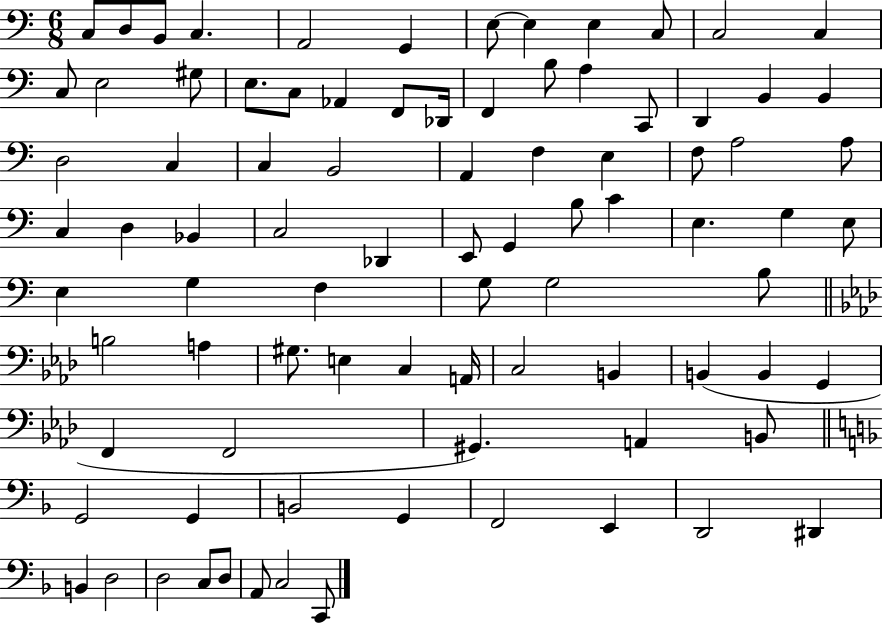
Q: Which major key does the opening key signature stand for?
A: C major